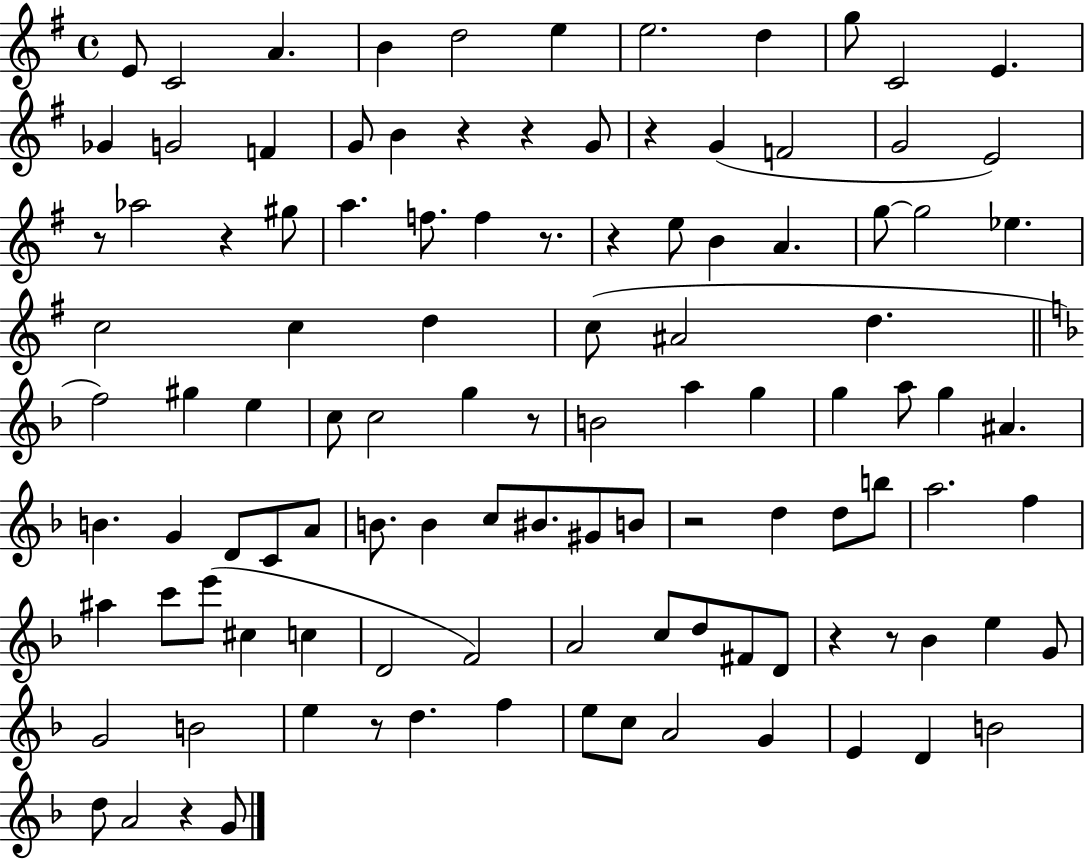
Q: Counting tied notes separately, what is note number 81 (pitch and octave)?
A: E5